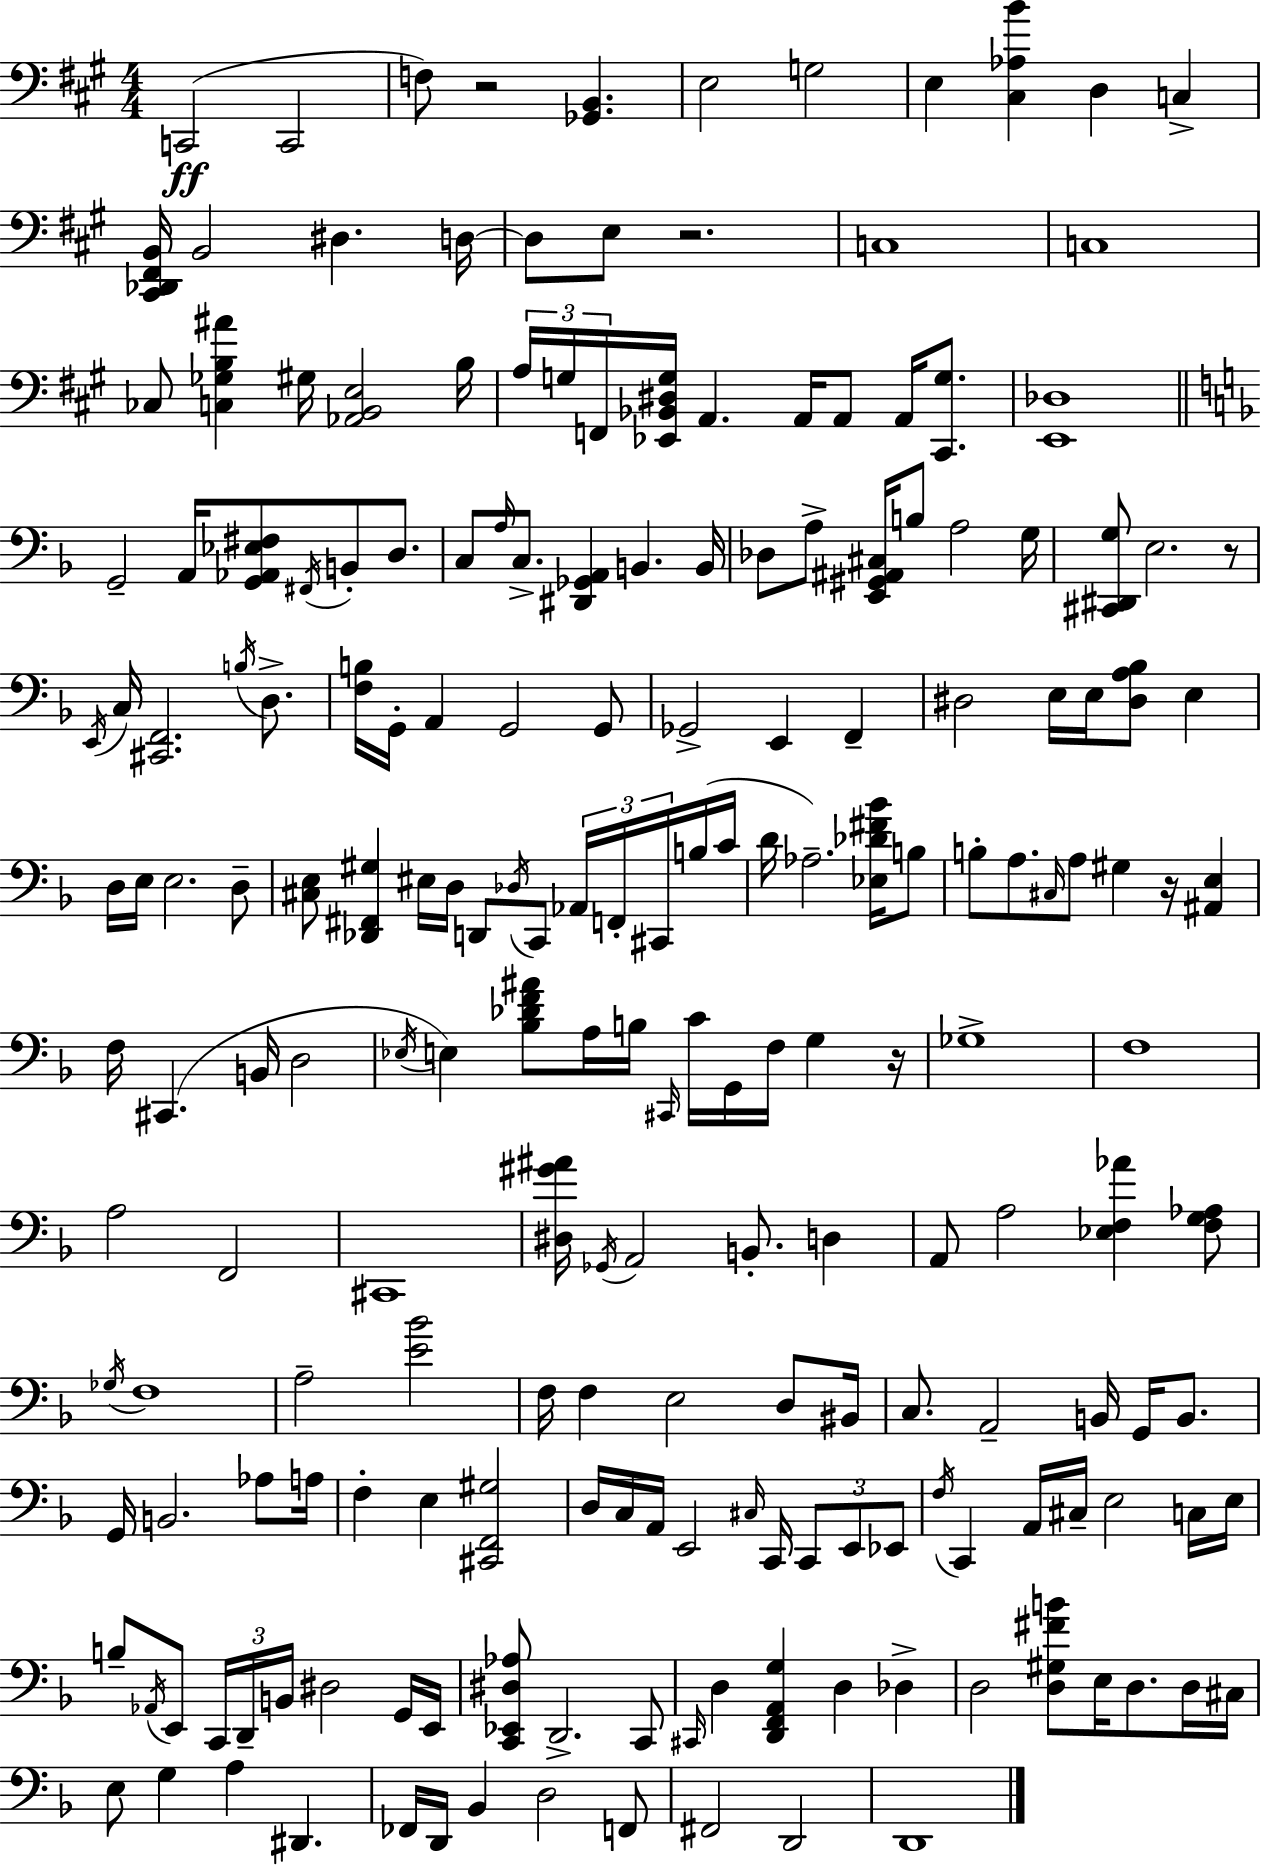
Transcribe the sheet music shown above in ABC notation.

X:1
T:
M:4/4
L:1/8
K:A clef=bass
(!ff!=C,,4 =C,,4 | =F,) z4 [_G,,B,,]3 | E,4 =G,4 | E,2 [C,_A,B]2 D,2 !accent!=C,2 |
[C,,_D,,F,,B,,]/2 B,,4 ^D,3 =D,/2- | D, E, z6 | =C,8 | =C,8 |
_C, [=C,_G,B,^A]2 ^G,/2 [_A,,B,,E,]4 B,/2 | (3A,/2 =G,/2 =F,,/2 [_E,,_B,,^D,=G,]/2 A,,3 A,,/2 A,, A,,/2 [C,,=G,]3/2 | [E,,_D,]8 ||
K:F clef=bass
!tenuto!G,,4 A,,/2 [G,,_A,,_E,^F,] {/^F,,/2} .=B,, D,3/2 | C, {A,/2} !accent!C,3/2 [^D,,_G,,A,,]2 =B,,3 =B,,/2 | _D, !accent!A, [E,,^G,,^A,,^C,]/2 =B, =A,4 =G,/2 | [^C,,^D,,G,] E,6 z |
{/E,,/2} C,/2 [^C,,F,,]6 {/=B,/2} !accent!D,3/2 | [F,=B,]/2 .G,,/2 A,,2 G,,4 G,, | !accent!_G,,4 E,,2 !tenuto!F,,2 | ^D,4 E,/2 E,/2 [^D,A,B,] E,2 |
D,/2 E,/2 E,6 !tenuto!D, | [^C,E,] [_D,,^F,,^G,]2 ^E,/2 =D,/2 =D,, {/_D,/2} =C,, (3_A,,/2 .=F,,/2 ^C,,/2 (=B,/2 =C/2 | D/2 !tenuto!_A,6) [_E,_D^FB]/2 =B, | .=B, A,3/2 {^C,/2} A, ^G,2 z/2 [^A,,E,]2 |
F,/2 (^C,,3 =B,,/2 D,4 | {/_E,/2} =E,2) [B,_DF^A] =A,/2 =B,/2 {^C,,/2} =C/2 G,,/2 F,/2 G,2 z/2 | !accent!_G,8 | F,8 |
A,4 F,,4 | ^C,,8 | [^D,^G^A]/2 {/_G,,/2} =A,,4 .=B,,3/2 =D,2 | A,, A,4 [_E,F,_A]2 [F,G,_A,] |
{/_G,/2} F,8 | !tenuto!A,4 [EB]4 | F,/2 F,2 E,4 D, ^B,,/2 | C,3/2 !tenuto!A,,4 =B,,/2 G,,/2 =B,,3/2 |
G,,/2 =B,,6 _A, =A,/2 | .F,2 E,2 [^C,,F,,^G,]4 | D,/2 C,/2 A,,/2 E,,4 {^C,/2} =C,,/2 (3=C,, E,, _E,, | {/F,/2} C,,2 A,,/2 !tenuto!^C,/2 E,4 =C,/2 E,/2 |
!tenuto!=B, {/_A,,/2} E,, (3C,,/2 !tenuto!D,,/2 =B,,/2 ^D,4 G,,/2 E,,/2 | [C,,_E,,^D,_A,] !accent!=D,,6 C,, | {^C,,/2} D,2 [D,,F,,A,,G,]2 D,2 !accent!_D,2 | D,4 [D,^G,^F=B] E,/2 D,3/2 D,/2 ^C,/2 |
E, G,2 A,2 ^D,,3 | _F,,/2 D,,/2 B,,2 D,4 =F,, | ^F,,4 D,,4 | D,,8 |]